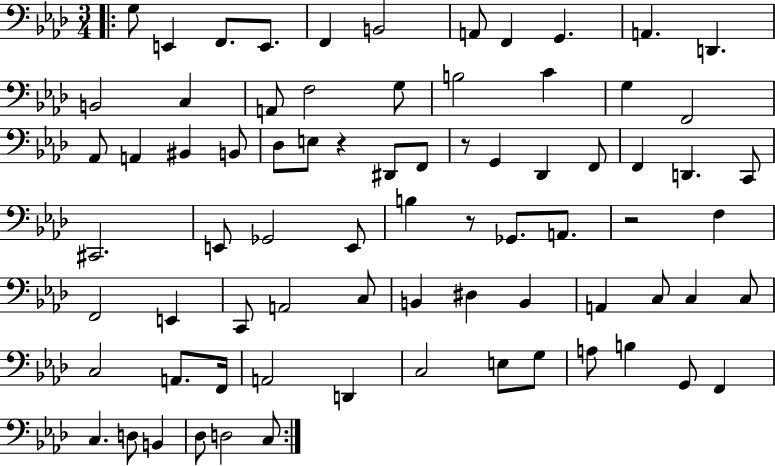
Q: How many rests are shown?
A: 4